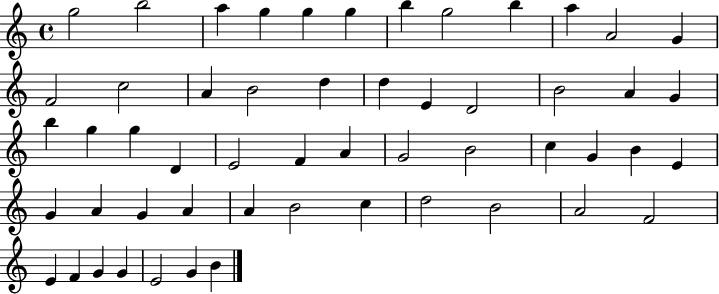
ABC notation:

X:1
T:
M:C
L:1/8
K:C
g4 b4 | a2 g2 g2 g2 | b2 g4 b2 | a2 A4 G2 |
F4 c4 | A2 B4 d2 | d2 E2 D4 | B4 A2 G2 |
b2 g2 g2 D2 | E4 F2 A2 | G4 B4 | c2 G2 B2 E2 |
G2 A2 G2 A2 | A2 B4 c2 | d4 B4 | A4 F4 |
E2 F2 G2 G2 | E4 G2 B2 |]